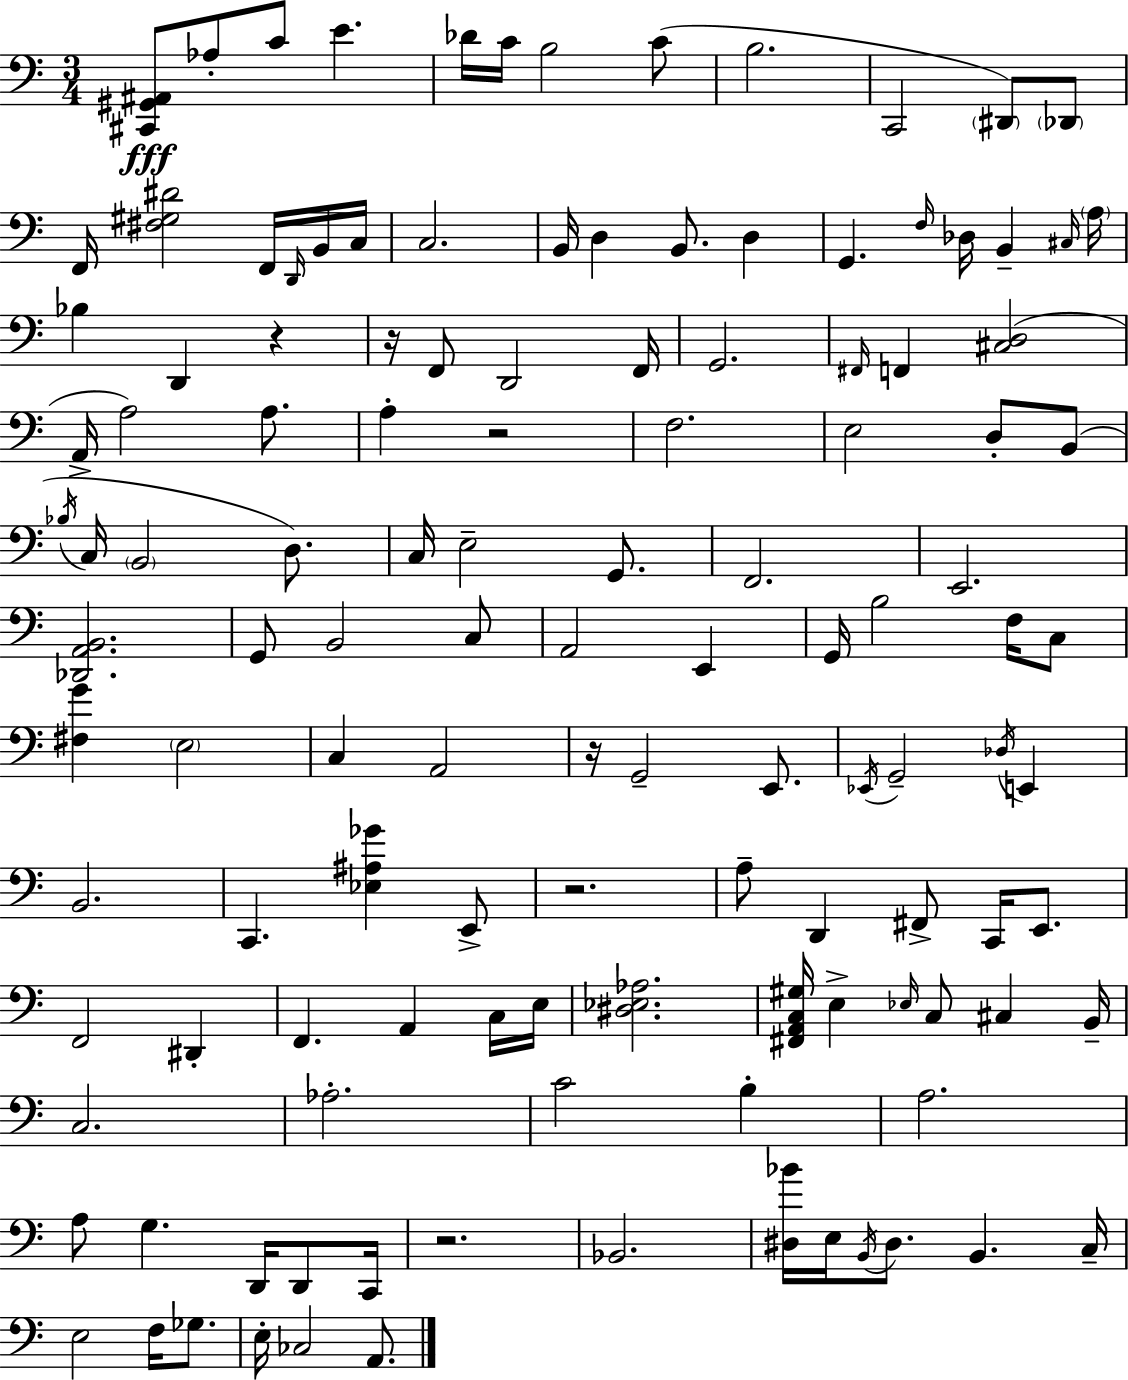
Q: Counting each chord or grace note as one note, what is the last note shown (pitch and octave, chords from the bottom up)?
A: A2